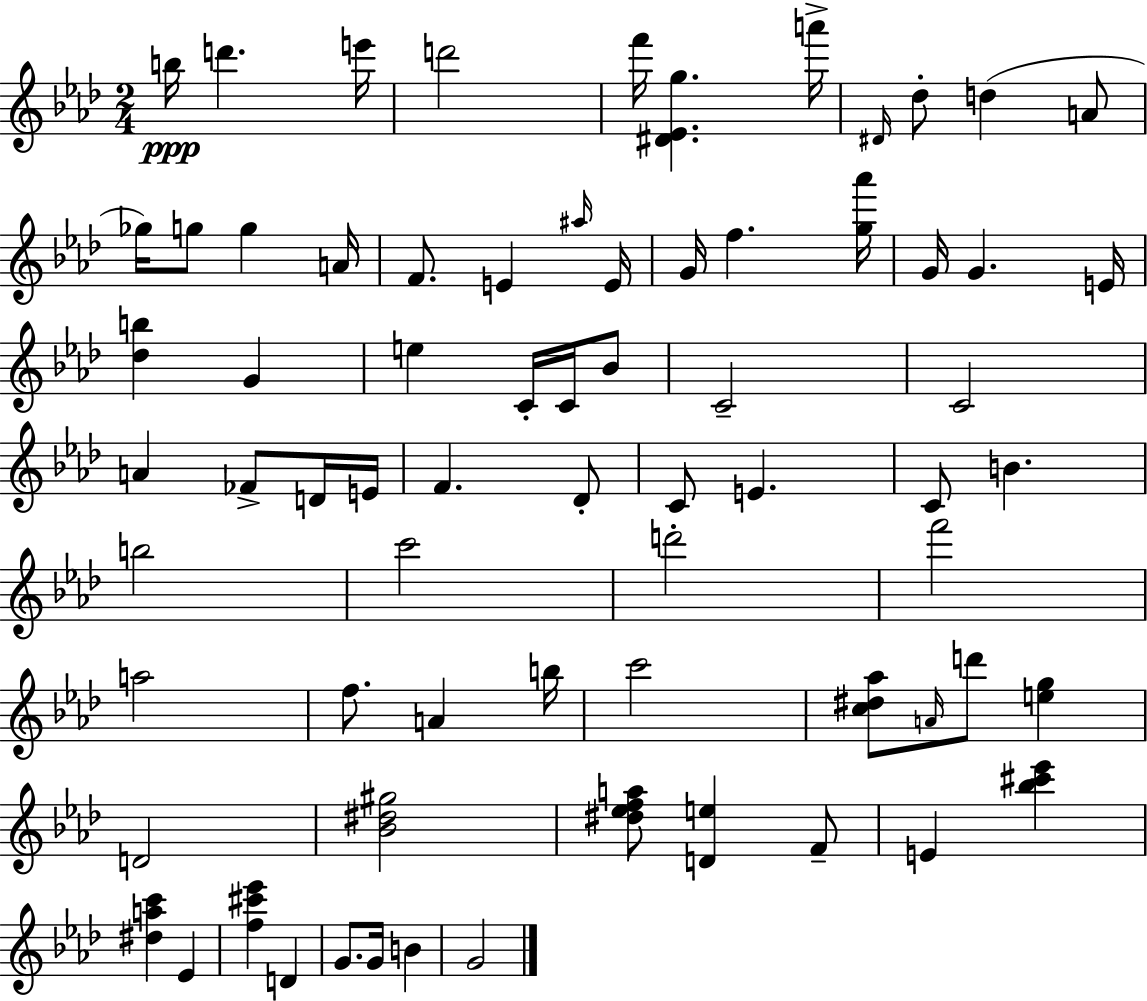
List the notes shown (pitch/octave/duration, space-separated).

B5/s D6/q. E6/s D6/h F6/s [D#4,Eb4,G5]/q. A6/s {D#4/s} Db5/e D5/q A4/e Gb5/s G5/e G5/q A4/s F4/e. E4/q {A#5/s} E4/s G4/s F5/q. [G5,Ab6]/s G4/s G4/q. E4/s [Db5,B5]/q G4/q E5/q C4/s C4/s Bb4/e C4/h C4/h A4/q Fb4/e D4/s E4/s F4/q. Db4/e C4/e E4/q. C4/e B4/q. B5/h C6/h D6/h F6/h A5/h F5/e. A4/q B5/s C6/h [C5,D#5,Ab5]/e {A4/s} D6/e [E5,G5]/q D4/h [Bb4,D#5,G#5]/h [D#5,Eb5,F5,A5]/e [D4,E5]/q F4/e E4/q [Bb5,C#6,Eb6]/q [D#5,A5,C6]/q Eb4/q [F5,C#6,Eb6]/q D4/q G4/e. G4/s B4/q G4/h